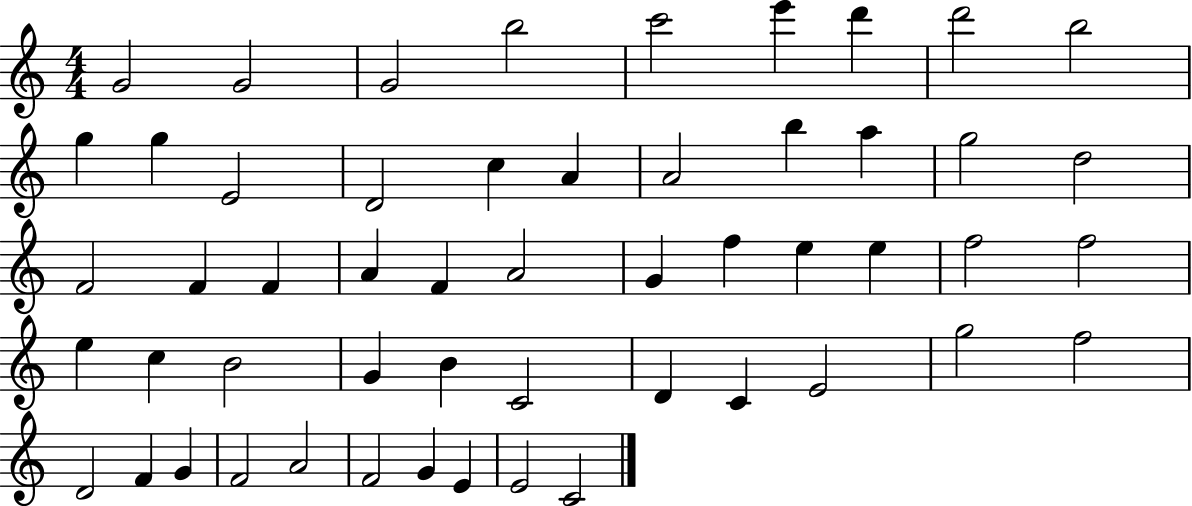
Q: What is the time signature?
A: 4/4